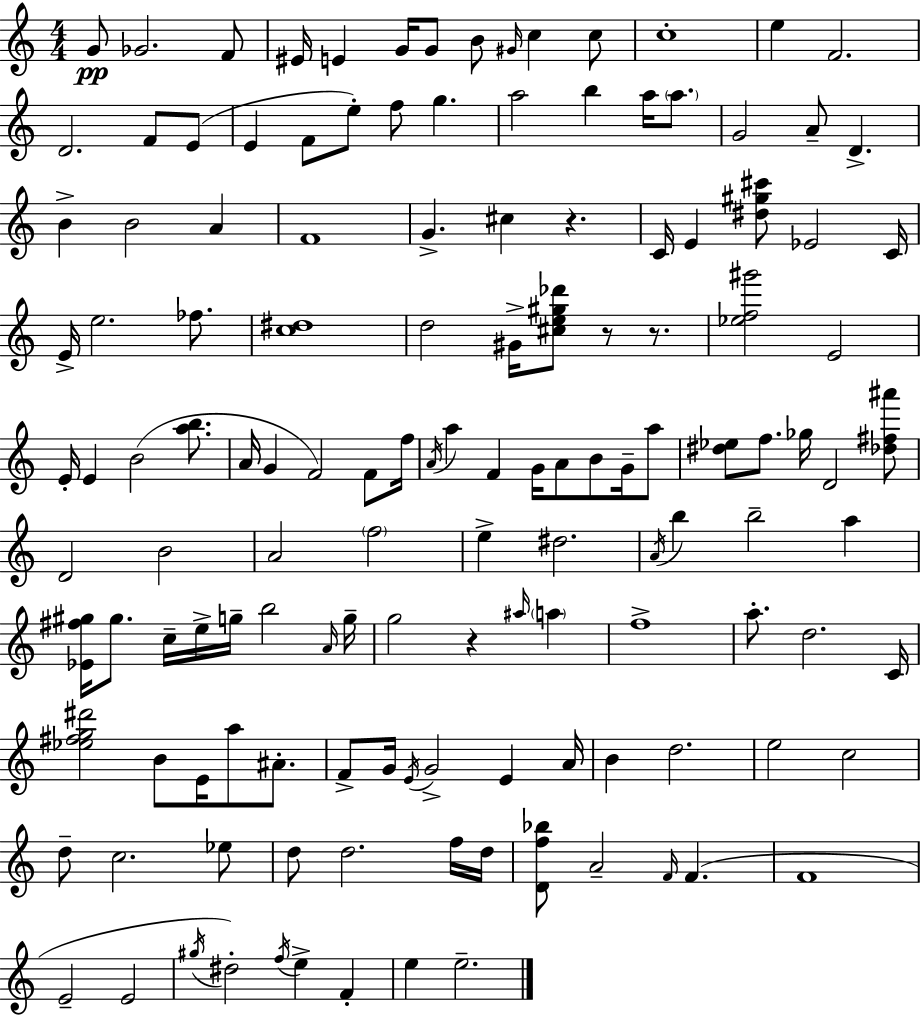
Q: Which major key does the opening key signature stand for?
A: C major